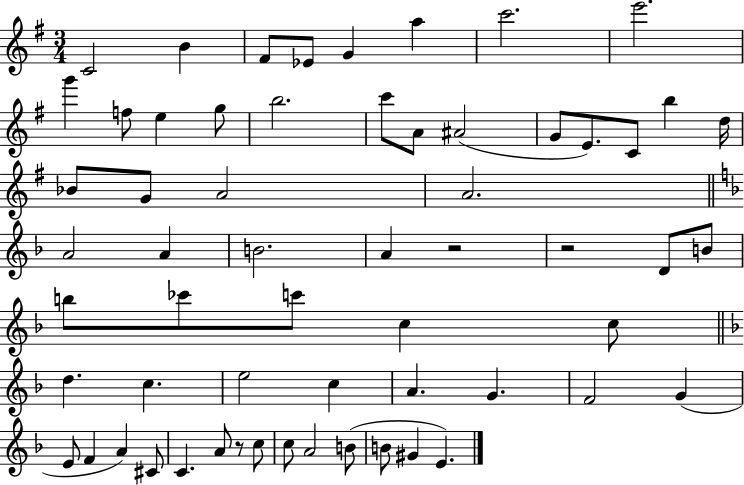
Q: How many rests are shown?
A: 3